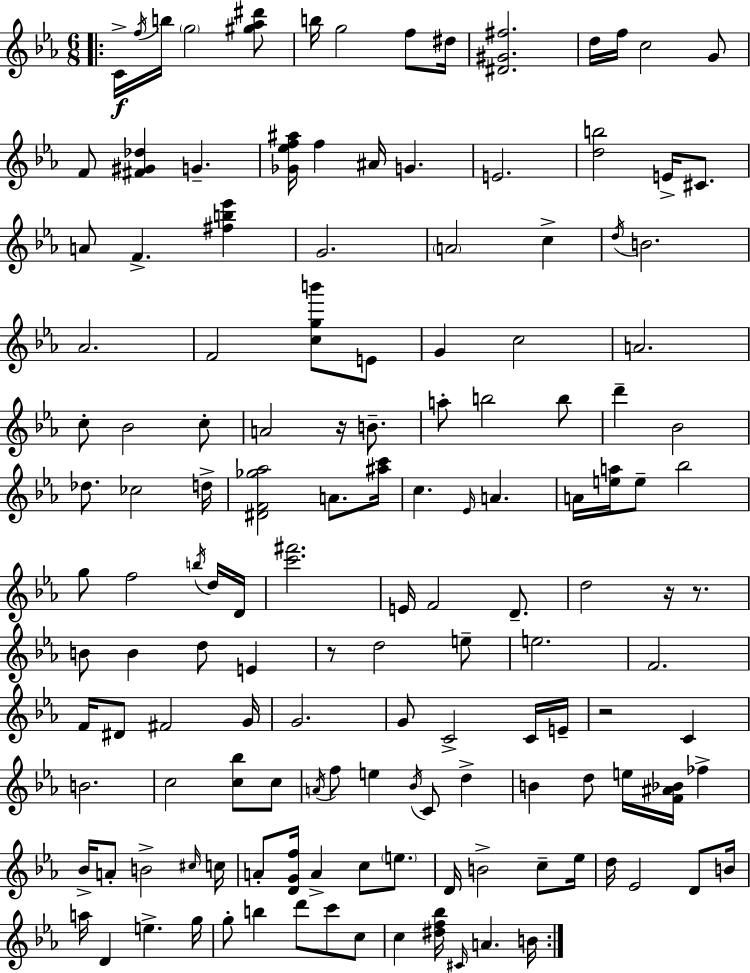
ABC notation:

X:1
T:
M:6/8
L:1/8
K:Cm
|: !f!!accent!C/2 {/f/2} =b/2 g4 [^ga^d'] | =b/2 g4 f ^d/2 | [^D^G^f]6 | d/2 f/2 c4 G |
F [^F^G_d]2 !tenuto!=G3 | [_Gef^a]/2 f2 ^A/2 =G3 | =E6 | [d=b]4 !accent!=E/2 ^C3/2 |
=A !accent!F3 [^f=be']2 | G6 | =A4 !accent!c2 | {/d/2} =B6 |
A6 | F4 [cg=b'] =E | G2 c4 | =A6 |
.c B4 .c | =A4 z/2 !tenuto!=B3/2 | .=a =b4 =b | !tenuto!d'2 B4 |
_d3/2 _c4 !accent!=d/2 | [^DF_ga]4 =A3/2 [^ac']/2 | c3 {E/2} =A3 | =A/2 [=e=a]/2 !tenuto!=e b4 |
g f4 {/=b/2} d/2 D/2 | [c'^f']6 | =E/2 F4 !tenuto!D3/2 | d4 z/2 z3/2 |
=B =B2 d =E2 | z d4 !tenuto!=e | =e6 | F6 |
F/2 ^D ^F4 G/2 | G6 | G !accent!C4 C/2 !tenuto!=E/2 | z4 C2 |
=B6 | c4 [cb] c | {/=A/2} f =e2 {/B/2} C !accent!d2 | =B2 d =e/2 [F^A_B]/2 !accent!_f2 |
!accent!B/2 .=A !accent!=B4 {^c/2} =c/2 | .=A [DGf]/2 !accent!=A2 c =e3/2 | D/2 !accent!=B4 !tenuto!c e/2 | d/2 E4 D =B/2 |
=a/2 D2 !accent!=e3 g/2 | .g =b2 d' c' c | c2 [^dfb]/2 {^C/2} =A3 =B/2 :|